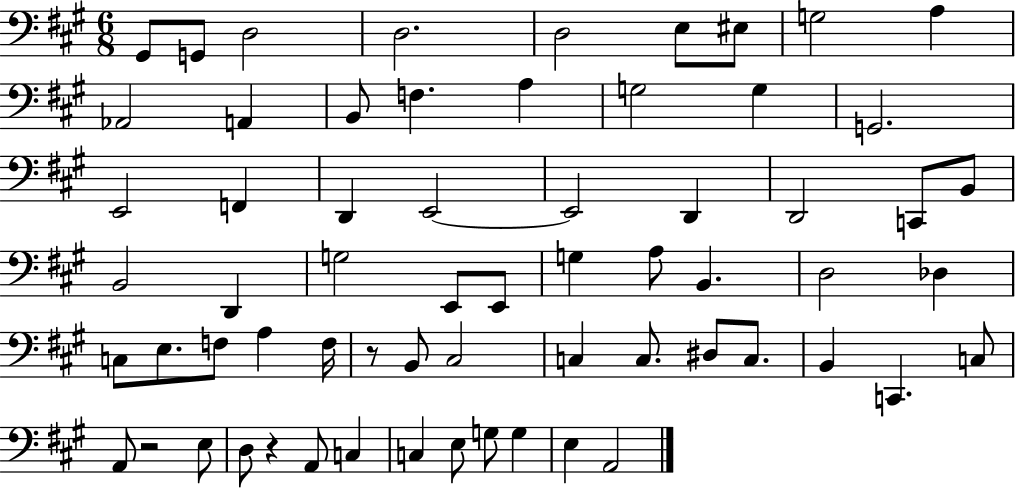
{
  \clef bass
  \numericTimeSignature
  \time 6/8
  \key a \major
  gis,8 g,8 d2 | d2. | d2 e8 eis8 | g2 a4 | \break aes,2 a,4 | b,8 f4. a4 | g2 g4 | g,2. | \break e,2 f,4 | d,4 e,2~ | e,2 d,4 | d,2 c,8 b,8 | \break b,2 d,4 | g2 e,8 e,8 | g4 a8 b,4. | d2 des4 | \break c8 e8. f8 a4 f16 | r8 b,8 cis2 | c4 c8. dis8 c8. | b,4 c,4. c8 | \break a,8 r2 e8 | d8 r4 a,8 c4 | c4 e8 g8 g4 | e4 a,2 | \break \bar "|."
}